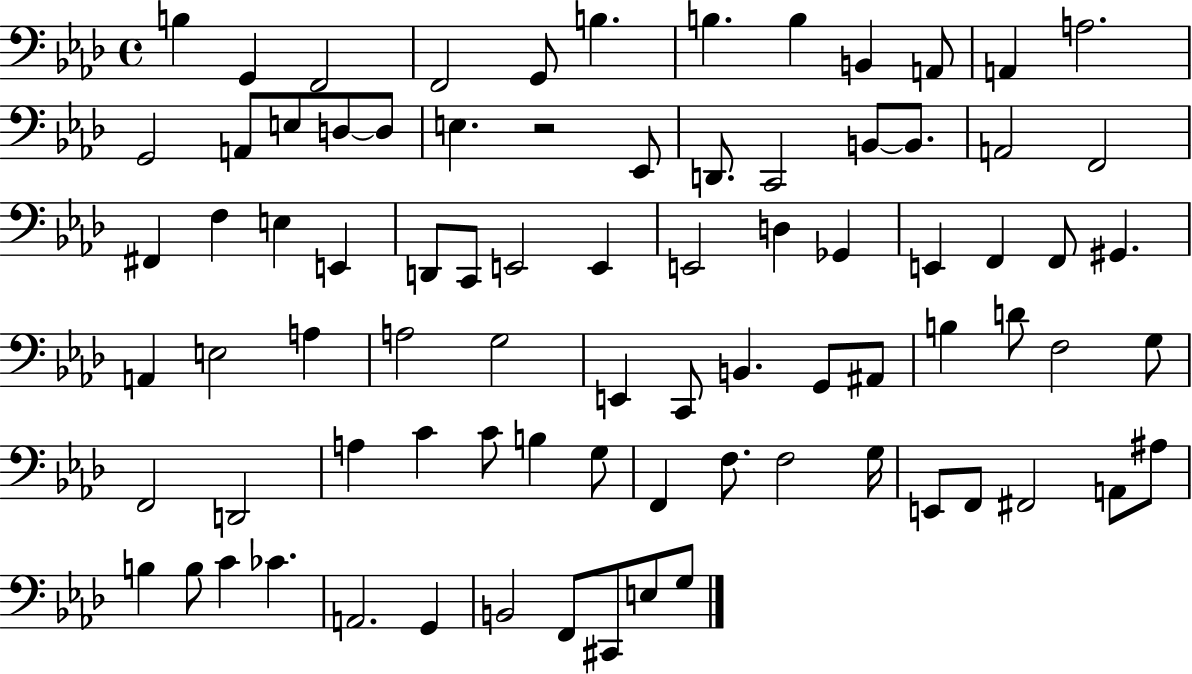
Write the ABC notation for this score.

X:1
T:
M:C
L:1/8
K:Ab clef=bass
=B,2 G,,2 F,,4 | F,,4 G,, =B,3 | =B,3 =B,2 =B,,2 =A,, | =A,,2 =A,6 |
G,,4 =A,, =E, =D,- =D, | =E,3 z4 _E,, | =D,,3/2 C,,4 =B,,- =B,,3/2 | =A,,4 F,,4 |
^F,,2 =F,2 =E,2 =E,,2 | =D,, C,, =E,,4 =E,,2 | =E,,4 =D,2 _G,,2 | =E,,2 F,,2 F,, ^G,,3 |
=A,,2 =E,4 =A,2 | =A,4 G,4 | =E,,2 C,, =B,,3 G,, ^A,, | =B,2 =D F,4 G, |
F,,4 =D,,4 | =A,2 C2 C =B,2 G, | F,,2 F,3/2 F,4 G,/2 | =E,, F,, ^F,,4 =A,, ^A, |
=B,2 =B, C2 _C3 | =A,,6 G,,2 | =B,,4 F,, ^C,, =E, G, |]